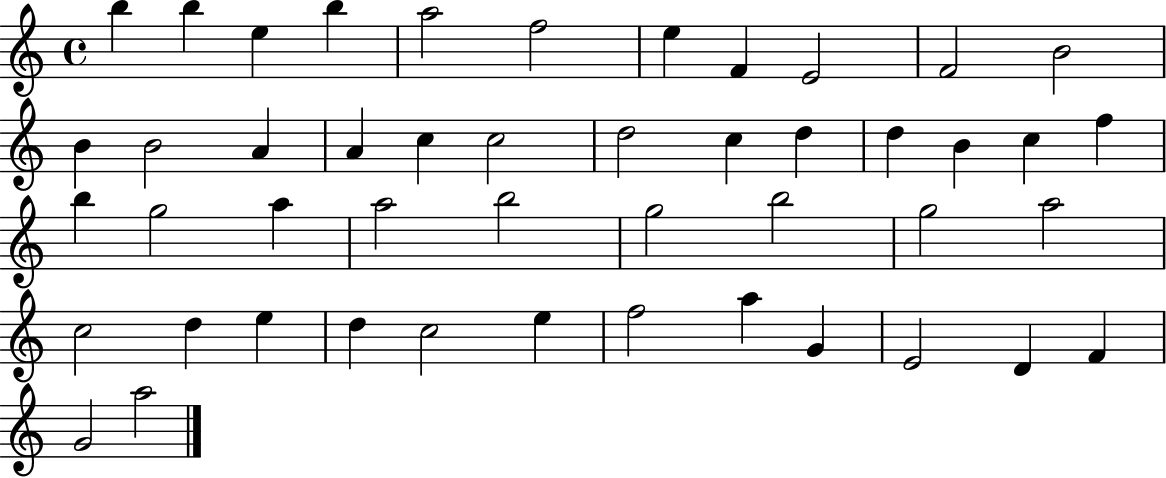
{
  \clef treble
  \time 4/4
  \defaultTimeSignature
  \key c \major
  b''4 b''4 e''4 b''4 | a''2 f''2 | e''4 f'4 e'2 | f'2 b'2 | \break b'4 b'2 a'4 | a'4 c''4 c''2 | d''2 c''4 d''4 | d''4 b'4 c''4 f''4 | \break b''4 g''2 a''4 | a''2 b''2 | g''2 b''2 | g''2 a''2 | \break c''2 d''4 e''4 | d''4 c''2 e''4 | f''2 a''4 g'4 | e'2 d'4 f'4 | \break g'2 a''2 | \bar "|."
}